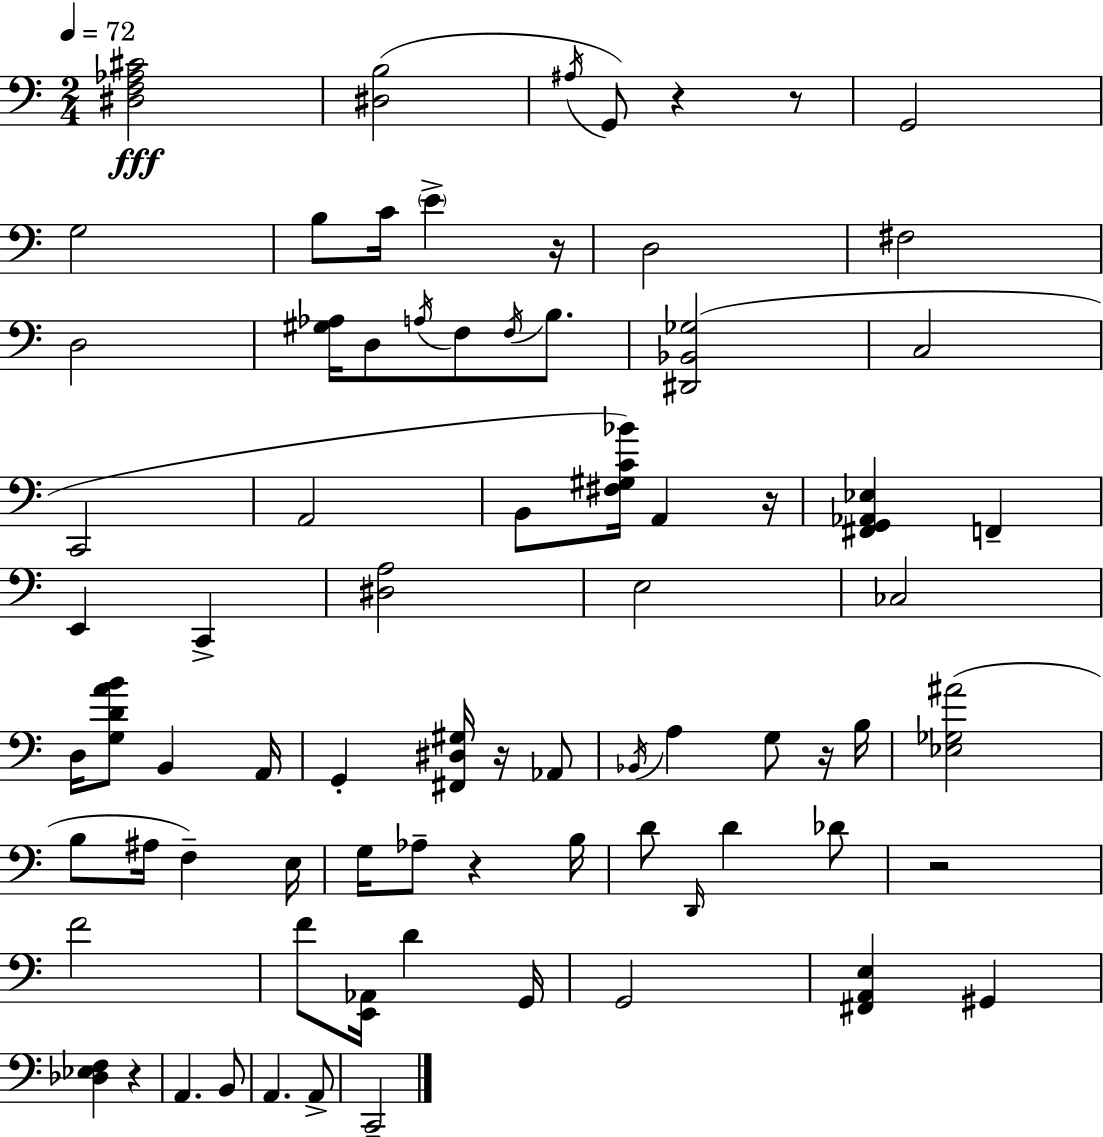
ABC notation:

X:1
T:
M:2/4
L:1/8
Q:1/4=72
K:Am clef=bass
!fff![^D,F,_A,^C]4 | ([^D,B,]4 | {/^A,/2} G,,) z2 z | G,,4 |
G,4 | B, C/2 !accent!E2 z/2 | D,4 | ^F,4 |
D,4 | [^G,_A,]/2 D, {/=A,/2} F, {/F,/2} B,3/2 | ([^D,,_B,,_G,]4 | C,4 |
C,,4 | A,,4 | B,, [^F,^G,C_B]/2) A,,2 z/2 | [^F,,G,,_A,,_E,]2 !tenuto!=F,,2 |
E,,2 !accent!C,,2 | [^D,A,]4 | E,4 | _C,4 |
D,/2 [G,DAB] B,,2 A,,/2 | .G,,2 [^F,,^D,^G,]/2 z/2 _A,, | {/_B,,/2} A,2 G, z/2 =B,/2 | ([_E,_G,^A]4 |
B, ^A,/2 !tenuto!F,2) E,/2 | G,/2 !tenuto!_A, z2 B,/2 | D {D,,/2} D2 _D | z4 |
F4 | F [E,,_A,,]/2 D2 G,,/2 | G,,4 | [^F,,A,,E,]2 ^G,,2 |
[_D,_E,F,]2 z2 | A,,3 B,, | A,,3 !accent!A,, | !tenuto!C,,4 |]